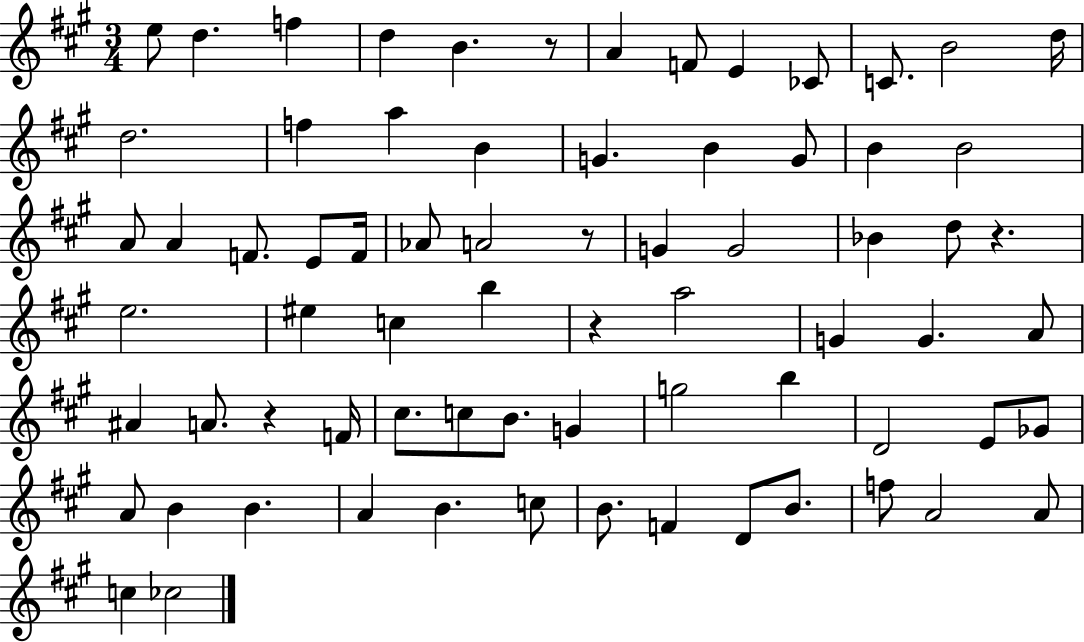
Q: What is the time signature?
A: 3/4